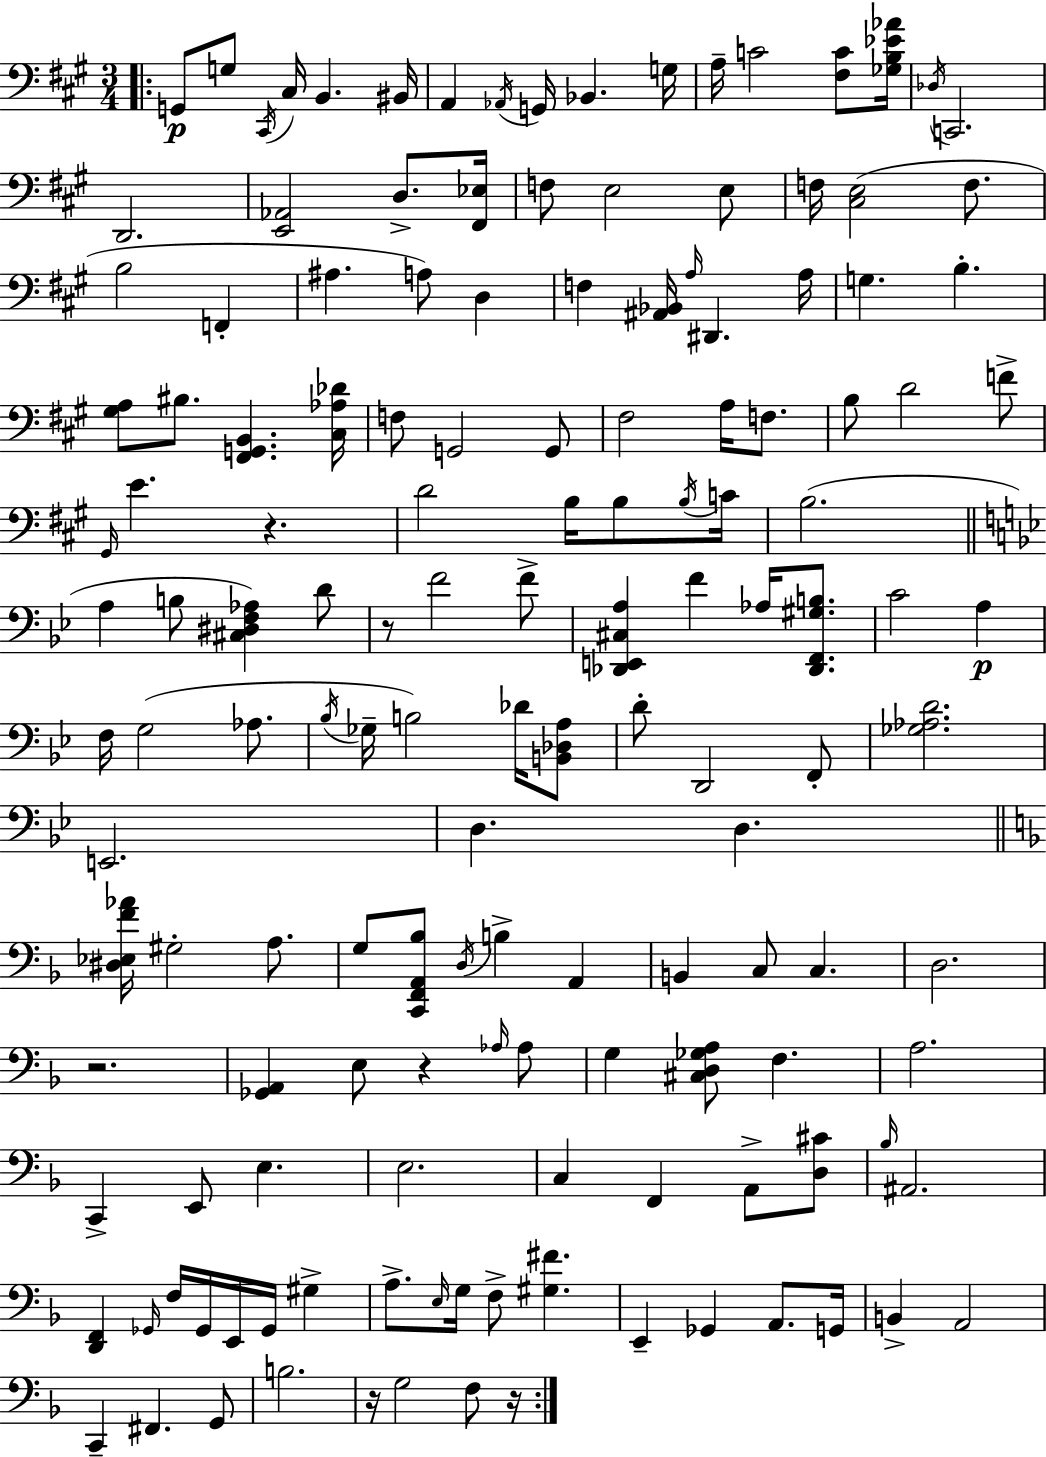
{
  \clef bass
  \numericTimeSignature
  \time 3/4
  \key a \major
  \repeat volta 2 { \bar ".|:" g,8\p g8 \acciaccatura { cis,16 } cis16 b,4. bis,16 | a,4 \acciaccatura { aes,16 } g,16 bes,4. g16 | a16-- c'2 <fis c'>8 <ges b ees' aes'>16 | \acciaccatura { des16 } c,2. | \break d,2. | <e, aes,>2 d8.-> <fis, ees>16 | f8 e2 e8 | f16 <cis e>2( f8. | \break b2 f,4-. | ais4. a8) d4 | f4 <ais, bes,>16 \grace { a16 } dis,4. a16 | g4. b4.-. | \break <gis a>8 bis8. <fis, g, b,>4. <cis aes des'>16 | f8 g,2 g,8 | fis2 a16 f8. | b8 d'2 f'8-> | \break \grace { gis,16 } e'4. r4. | d'2 b16 b8 \acciaccatura { b16 } c'16 | b2.( | \bar "||" \break \key g \minor a4 b8 <cis dis f aes>4) d'8 | r8 f'2 f'8-> | <des, e, cis a>4 f'4 aes16 <des, f, gis b>8. | c'2 a4\p | \break f16 g2( aes8. | \acciaccatura { bes16 } ges16-- b2) des'16 <b, des a>8 | d'8-. d,2 f,8-. | <ges aes d'>2. | \break e,2. | d4. d4. | \bar "||" \break \key f \major <dis ees f' aes'>16 gis2-. a8. | g8 <c, f, a, bes>8 \acciaccatura { d16 } b4-> a,4 | b,4 c8 c4. | d2. | \break r2. | <ges, a,>4 e8 r4 \grace { aes16 } aes8 | g4 <cis d ges a>8 f4. | a2. | \break c,4-> e,8 e4. | e2. | c4 f,4 a,8-> <d cis'>8 | \grace { bes16 } ais,2. | \break <d, f,>4 \grace { ges,16 } f16 ges,16 e,16 ges,16 gis4-> | a8.-> \grace { e16 } g16 f8-> <gis fis'>4. | e,4-- ges,4 a,8. g,16 | b,4-> a,2 | \break c,4-- fis,4. g,8 | b2. | r16 g2 f8 r16 | }
}